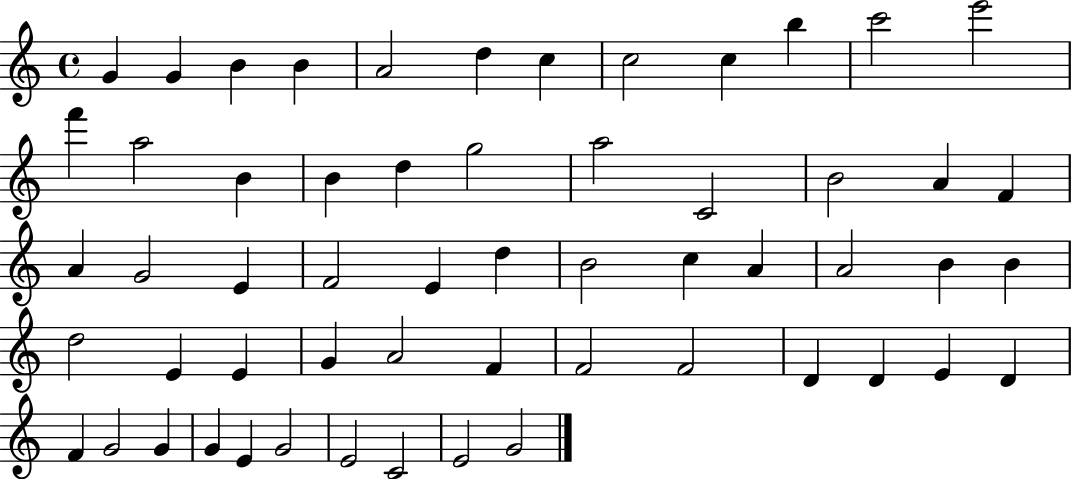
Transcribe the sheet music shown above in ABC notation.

X:1
T:
M:C
L:1/8
K:C
G2 G2 B2 B2 | A4 d2 c2 | c4 c2 b2 | c'4 e'4 |
f'2 a4 B2 | B2 d2 g4 | a4 C4 | B4 A2 F2 |
A2 G4 E2 | F4 E2 d2 | B4 c2 A2 | A4 B2 B2 |
d4 E2 E2 | G2 A4 F2 | F4 F4 | D2 D2 E2 D2 |
F2 G4 G2 | G2 E2 G4 | E4 C4 | E4 G4 |]